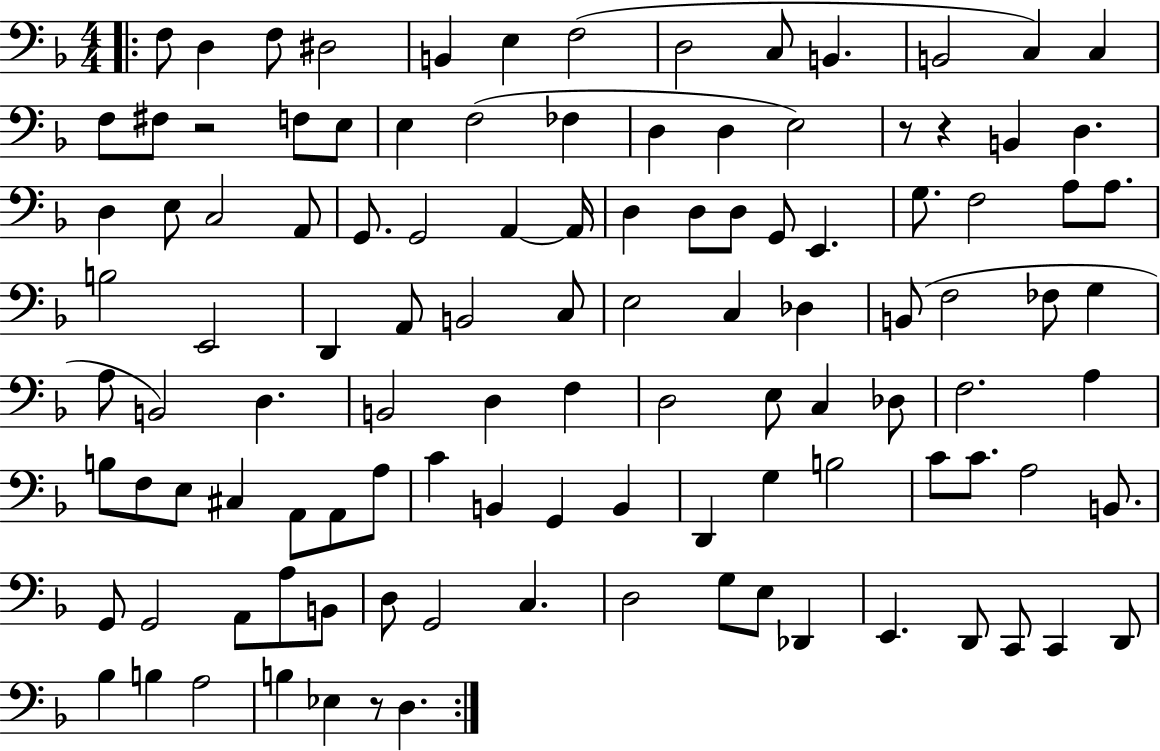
X:1
T:
M:4/4
L:1/8
K:F clef=bass
|: F, D,2 F, ^D,4 | =B,,2 E,2 (F,4 | D,4 C, =B,,3 | =B,,4 C,2) C,2 |
F, ^F, z4 =F, E, | E,2 (F,4 _F,2 | D,2 D,2 E,4) | z z2 =B,,2 D,3 |
D,2 E, C,4 A,, | G,,3/2 G,,4 A,,2- A,,/2 | D,2 D, D, G,, E,,3 | G,3/2 F,4 A, A,3/2 |
=B,4 E,,4 | D,,2 A,, =B,,4 C, | E,4 C,2 _D,2 | (=B,, F,4 _F, G,2 |
A, =B,,4) D,3 | =B,,4 D,2 F,2 | D,4 E, C,2 _D, | F,6 A,2 |
=B, F, E, ^C,2 A,, A,, A, | C2 =B,,2 G,,2 =B,,2 | D,,2 G,2 =B,4 | C C3/2 A,4 =B,,3/2 |
G,, G,,4 A,, A, =B,, | D, G,,4 C,3 | D,4 G, E, _D,,2 | E,,3 D,, C,, C,,2 D,, |
B,2 =B,2 A,4 | =B,2 _E,2 z D,3 :|